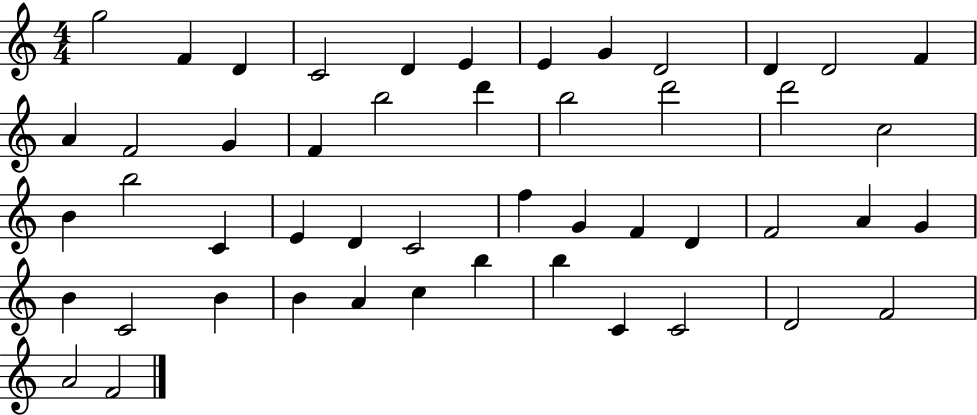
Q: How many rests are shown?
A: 0